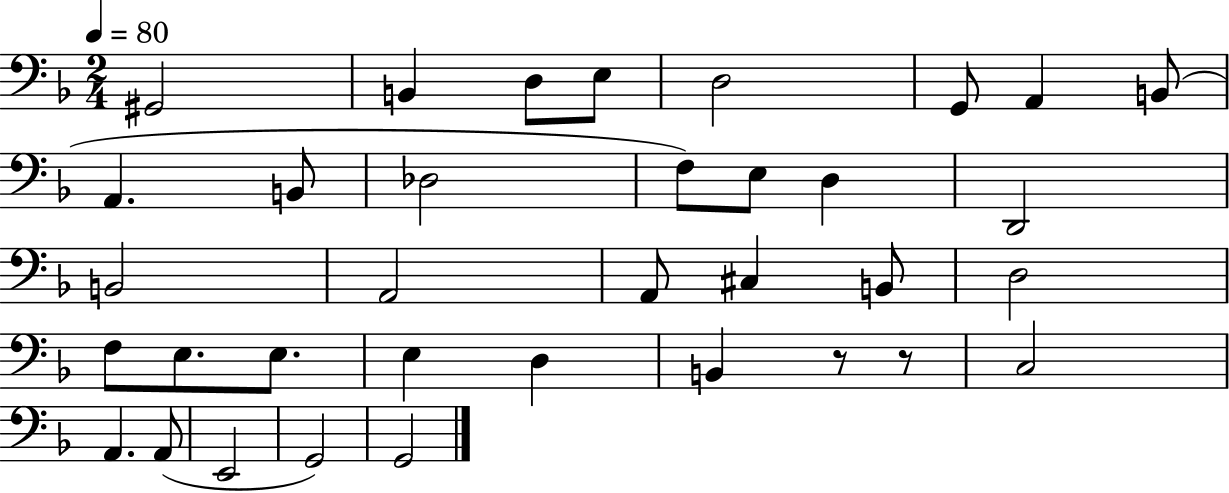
X:1
T:
M:2/4
L:1/8
Q:1/4=80
K:F clef=bass
^G,,4 | =B,,2 D, E, | D,4 | G,, A,,2 (=B,, |
A,,3 =B,, | _D,4 | F,) E, D,2 | D,,4 |
=B,,4 | A,,4 | A,, ^C,2 =B,, | D,4 |
F, E,3/2 E,3/2 | E,2 D,2 | =B,,2 z z | C,4 |
A,,3 (A,, | E,,4 | G,,4) | G,,4 |]